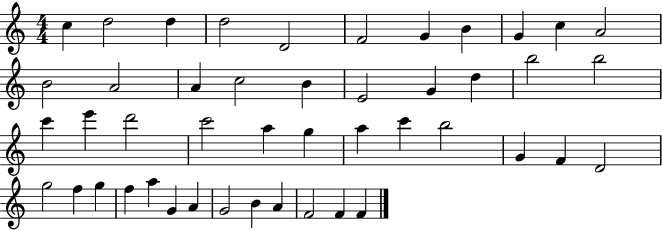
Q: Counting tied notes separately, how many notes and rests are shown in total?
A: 46